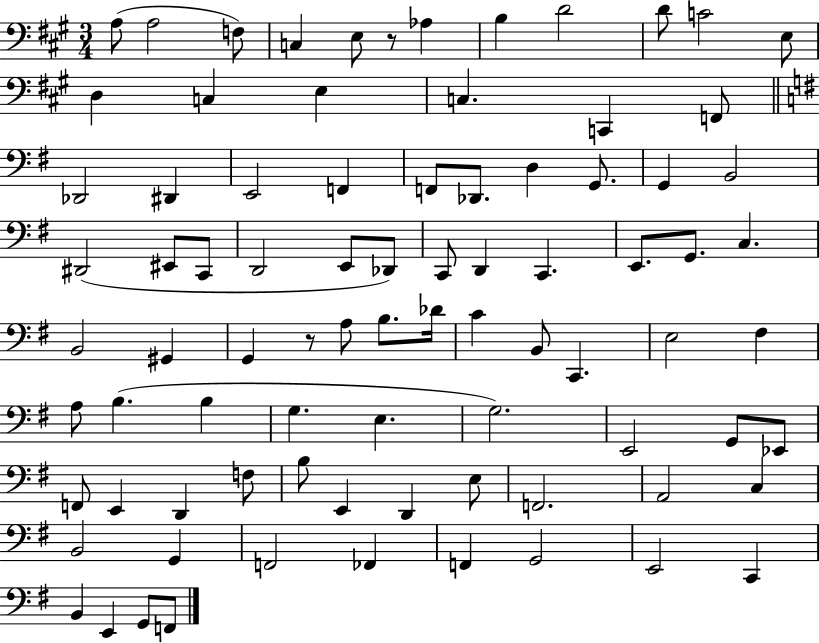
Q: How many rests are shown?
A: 2